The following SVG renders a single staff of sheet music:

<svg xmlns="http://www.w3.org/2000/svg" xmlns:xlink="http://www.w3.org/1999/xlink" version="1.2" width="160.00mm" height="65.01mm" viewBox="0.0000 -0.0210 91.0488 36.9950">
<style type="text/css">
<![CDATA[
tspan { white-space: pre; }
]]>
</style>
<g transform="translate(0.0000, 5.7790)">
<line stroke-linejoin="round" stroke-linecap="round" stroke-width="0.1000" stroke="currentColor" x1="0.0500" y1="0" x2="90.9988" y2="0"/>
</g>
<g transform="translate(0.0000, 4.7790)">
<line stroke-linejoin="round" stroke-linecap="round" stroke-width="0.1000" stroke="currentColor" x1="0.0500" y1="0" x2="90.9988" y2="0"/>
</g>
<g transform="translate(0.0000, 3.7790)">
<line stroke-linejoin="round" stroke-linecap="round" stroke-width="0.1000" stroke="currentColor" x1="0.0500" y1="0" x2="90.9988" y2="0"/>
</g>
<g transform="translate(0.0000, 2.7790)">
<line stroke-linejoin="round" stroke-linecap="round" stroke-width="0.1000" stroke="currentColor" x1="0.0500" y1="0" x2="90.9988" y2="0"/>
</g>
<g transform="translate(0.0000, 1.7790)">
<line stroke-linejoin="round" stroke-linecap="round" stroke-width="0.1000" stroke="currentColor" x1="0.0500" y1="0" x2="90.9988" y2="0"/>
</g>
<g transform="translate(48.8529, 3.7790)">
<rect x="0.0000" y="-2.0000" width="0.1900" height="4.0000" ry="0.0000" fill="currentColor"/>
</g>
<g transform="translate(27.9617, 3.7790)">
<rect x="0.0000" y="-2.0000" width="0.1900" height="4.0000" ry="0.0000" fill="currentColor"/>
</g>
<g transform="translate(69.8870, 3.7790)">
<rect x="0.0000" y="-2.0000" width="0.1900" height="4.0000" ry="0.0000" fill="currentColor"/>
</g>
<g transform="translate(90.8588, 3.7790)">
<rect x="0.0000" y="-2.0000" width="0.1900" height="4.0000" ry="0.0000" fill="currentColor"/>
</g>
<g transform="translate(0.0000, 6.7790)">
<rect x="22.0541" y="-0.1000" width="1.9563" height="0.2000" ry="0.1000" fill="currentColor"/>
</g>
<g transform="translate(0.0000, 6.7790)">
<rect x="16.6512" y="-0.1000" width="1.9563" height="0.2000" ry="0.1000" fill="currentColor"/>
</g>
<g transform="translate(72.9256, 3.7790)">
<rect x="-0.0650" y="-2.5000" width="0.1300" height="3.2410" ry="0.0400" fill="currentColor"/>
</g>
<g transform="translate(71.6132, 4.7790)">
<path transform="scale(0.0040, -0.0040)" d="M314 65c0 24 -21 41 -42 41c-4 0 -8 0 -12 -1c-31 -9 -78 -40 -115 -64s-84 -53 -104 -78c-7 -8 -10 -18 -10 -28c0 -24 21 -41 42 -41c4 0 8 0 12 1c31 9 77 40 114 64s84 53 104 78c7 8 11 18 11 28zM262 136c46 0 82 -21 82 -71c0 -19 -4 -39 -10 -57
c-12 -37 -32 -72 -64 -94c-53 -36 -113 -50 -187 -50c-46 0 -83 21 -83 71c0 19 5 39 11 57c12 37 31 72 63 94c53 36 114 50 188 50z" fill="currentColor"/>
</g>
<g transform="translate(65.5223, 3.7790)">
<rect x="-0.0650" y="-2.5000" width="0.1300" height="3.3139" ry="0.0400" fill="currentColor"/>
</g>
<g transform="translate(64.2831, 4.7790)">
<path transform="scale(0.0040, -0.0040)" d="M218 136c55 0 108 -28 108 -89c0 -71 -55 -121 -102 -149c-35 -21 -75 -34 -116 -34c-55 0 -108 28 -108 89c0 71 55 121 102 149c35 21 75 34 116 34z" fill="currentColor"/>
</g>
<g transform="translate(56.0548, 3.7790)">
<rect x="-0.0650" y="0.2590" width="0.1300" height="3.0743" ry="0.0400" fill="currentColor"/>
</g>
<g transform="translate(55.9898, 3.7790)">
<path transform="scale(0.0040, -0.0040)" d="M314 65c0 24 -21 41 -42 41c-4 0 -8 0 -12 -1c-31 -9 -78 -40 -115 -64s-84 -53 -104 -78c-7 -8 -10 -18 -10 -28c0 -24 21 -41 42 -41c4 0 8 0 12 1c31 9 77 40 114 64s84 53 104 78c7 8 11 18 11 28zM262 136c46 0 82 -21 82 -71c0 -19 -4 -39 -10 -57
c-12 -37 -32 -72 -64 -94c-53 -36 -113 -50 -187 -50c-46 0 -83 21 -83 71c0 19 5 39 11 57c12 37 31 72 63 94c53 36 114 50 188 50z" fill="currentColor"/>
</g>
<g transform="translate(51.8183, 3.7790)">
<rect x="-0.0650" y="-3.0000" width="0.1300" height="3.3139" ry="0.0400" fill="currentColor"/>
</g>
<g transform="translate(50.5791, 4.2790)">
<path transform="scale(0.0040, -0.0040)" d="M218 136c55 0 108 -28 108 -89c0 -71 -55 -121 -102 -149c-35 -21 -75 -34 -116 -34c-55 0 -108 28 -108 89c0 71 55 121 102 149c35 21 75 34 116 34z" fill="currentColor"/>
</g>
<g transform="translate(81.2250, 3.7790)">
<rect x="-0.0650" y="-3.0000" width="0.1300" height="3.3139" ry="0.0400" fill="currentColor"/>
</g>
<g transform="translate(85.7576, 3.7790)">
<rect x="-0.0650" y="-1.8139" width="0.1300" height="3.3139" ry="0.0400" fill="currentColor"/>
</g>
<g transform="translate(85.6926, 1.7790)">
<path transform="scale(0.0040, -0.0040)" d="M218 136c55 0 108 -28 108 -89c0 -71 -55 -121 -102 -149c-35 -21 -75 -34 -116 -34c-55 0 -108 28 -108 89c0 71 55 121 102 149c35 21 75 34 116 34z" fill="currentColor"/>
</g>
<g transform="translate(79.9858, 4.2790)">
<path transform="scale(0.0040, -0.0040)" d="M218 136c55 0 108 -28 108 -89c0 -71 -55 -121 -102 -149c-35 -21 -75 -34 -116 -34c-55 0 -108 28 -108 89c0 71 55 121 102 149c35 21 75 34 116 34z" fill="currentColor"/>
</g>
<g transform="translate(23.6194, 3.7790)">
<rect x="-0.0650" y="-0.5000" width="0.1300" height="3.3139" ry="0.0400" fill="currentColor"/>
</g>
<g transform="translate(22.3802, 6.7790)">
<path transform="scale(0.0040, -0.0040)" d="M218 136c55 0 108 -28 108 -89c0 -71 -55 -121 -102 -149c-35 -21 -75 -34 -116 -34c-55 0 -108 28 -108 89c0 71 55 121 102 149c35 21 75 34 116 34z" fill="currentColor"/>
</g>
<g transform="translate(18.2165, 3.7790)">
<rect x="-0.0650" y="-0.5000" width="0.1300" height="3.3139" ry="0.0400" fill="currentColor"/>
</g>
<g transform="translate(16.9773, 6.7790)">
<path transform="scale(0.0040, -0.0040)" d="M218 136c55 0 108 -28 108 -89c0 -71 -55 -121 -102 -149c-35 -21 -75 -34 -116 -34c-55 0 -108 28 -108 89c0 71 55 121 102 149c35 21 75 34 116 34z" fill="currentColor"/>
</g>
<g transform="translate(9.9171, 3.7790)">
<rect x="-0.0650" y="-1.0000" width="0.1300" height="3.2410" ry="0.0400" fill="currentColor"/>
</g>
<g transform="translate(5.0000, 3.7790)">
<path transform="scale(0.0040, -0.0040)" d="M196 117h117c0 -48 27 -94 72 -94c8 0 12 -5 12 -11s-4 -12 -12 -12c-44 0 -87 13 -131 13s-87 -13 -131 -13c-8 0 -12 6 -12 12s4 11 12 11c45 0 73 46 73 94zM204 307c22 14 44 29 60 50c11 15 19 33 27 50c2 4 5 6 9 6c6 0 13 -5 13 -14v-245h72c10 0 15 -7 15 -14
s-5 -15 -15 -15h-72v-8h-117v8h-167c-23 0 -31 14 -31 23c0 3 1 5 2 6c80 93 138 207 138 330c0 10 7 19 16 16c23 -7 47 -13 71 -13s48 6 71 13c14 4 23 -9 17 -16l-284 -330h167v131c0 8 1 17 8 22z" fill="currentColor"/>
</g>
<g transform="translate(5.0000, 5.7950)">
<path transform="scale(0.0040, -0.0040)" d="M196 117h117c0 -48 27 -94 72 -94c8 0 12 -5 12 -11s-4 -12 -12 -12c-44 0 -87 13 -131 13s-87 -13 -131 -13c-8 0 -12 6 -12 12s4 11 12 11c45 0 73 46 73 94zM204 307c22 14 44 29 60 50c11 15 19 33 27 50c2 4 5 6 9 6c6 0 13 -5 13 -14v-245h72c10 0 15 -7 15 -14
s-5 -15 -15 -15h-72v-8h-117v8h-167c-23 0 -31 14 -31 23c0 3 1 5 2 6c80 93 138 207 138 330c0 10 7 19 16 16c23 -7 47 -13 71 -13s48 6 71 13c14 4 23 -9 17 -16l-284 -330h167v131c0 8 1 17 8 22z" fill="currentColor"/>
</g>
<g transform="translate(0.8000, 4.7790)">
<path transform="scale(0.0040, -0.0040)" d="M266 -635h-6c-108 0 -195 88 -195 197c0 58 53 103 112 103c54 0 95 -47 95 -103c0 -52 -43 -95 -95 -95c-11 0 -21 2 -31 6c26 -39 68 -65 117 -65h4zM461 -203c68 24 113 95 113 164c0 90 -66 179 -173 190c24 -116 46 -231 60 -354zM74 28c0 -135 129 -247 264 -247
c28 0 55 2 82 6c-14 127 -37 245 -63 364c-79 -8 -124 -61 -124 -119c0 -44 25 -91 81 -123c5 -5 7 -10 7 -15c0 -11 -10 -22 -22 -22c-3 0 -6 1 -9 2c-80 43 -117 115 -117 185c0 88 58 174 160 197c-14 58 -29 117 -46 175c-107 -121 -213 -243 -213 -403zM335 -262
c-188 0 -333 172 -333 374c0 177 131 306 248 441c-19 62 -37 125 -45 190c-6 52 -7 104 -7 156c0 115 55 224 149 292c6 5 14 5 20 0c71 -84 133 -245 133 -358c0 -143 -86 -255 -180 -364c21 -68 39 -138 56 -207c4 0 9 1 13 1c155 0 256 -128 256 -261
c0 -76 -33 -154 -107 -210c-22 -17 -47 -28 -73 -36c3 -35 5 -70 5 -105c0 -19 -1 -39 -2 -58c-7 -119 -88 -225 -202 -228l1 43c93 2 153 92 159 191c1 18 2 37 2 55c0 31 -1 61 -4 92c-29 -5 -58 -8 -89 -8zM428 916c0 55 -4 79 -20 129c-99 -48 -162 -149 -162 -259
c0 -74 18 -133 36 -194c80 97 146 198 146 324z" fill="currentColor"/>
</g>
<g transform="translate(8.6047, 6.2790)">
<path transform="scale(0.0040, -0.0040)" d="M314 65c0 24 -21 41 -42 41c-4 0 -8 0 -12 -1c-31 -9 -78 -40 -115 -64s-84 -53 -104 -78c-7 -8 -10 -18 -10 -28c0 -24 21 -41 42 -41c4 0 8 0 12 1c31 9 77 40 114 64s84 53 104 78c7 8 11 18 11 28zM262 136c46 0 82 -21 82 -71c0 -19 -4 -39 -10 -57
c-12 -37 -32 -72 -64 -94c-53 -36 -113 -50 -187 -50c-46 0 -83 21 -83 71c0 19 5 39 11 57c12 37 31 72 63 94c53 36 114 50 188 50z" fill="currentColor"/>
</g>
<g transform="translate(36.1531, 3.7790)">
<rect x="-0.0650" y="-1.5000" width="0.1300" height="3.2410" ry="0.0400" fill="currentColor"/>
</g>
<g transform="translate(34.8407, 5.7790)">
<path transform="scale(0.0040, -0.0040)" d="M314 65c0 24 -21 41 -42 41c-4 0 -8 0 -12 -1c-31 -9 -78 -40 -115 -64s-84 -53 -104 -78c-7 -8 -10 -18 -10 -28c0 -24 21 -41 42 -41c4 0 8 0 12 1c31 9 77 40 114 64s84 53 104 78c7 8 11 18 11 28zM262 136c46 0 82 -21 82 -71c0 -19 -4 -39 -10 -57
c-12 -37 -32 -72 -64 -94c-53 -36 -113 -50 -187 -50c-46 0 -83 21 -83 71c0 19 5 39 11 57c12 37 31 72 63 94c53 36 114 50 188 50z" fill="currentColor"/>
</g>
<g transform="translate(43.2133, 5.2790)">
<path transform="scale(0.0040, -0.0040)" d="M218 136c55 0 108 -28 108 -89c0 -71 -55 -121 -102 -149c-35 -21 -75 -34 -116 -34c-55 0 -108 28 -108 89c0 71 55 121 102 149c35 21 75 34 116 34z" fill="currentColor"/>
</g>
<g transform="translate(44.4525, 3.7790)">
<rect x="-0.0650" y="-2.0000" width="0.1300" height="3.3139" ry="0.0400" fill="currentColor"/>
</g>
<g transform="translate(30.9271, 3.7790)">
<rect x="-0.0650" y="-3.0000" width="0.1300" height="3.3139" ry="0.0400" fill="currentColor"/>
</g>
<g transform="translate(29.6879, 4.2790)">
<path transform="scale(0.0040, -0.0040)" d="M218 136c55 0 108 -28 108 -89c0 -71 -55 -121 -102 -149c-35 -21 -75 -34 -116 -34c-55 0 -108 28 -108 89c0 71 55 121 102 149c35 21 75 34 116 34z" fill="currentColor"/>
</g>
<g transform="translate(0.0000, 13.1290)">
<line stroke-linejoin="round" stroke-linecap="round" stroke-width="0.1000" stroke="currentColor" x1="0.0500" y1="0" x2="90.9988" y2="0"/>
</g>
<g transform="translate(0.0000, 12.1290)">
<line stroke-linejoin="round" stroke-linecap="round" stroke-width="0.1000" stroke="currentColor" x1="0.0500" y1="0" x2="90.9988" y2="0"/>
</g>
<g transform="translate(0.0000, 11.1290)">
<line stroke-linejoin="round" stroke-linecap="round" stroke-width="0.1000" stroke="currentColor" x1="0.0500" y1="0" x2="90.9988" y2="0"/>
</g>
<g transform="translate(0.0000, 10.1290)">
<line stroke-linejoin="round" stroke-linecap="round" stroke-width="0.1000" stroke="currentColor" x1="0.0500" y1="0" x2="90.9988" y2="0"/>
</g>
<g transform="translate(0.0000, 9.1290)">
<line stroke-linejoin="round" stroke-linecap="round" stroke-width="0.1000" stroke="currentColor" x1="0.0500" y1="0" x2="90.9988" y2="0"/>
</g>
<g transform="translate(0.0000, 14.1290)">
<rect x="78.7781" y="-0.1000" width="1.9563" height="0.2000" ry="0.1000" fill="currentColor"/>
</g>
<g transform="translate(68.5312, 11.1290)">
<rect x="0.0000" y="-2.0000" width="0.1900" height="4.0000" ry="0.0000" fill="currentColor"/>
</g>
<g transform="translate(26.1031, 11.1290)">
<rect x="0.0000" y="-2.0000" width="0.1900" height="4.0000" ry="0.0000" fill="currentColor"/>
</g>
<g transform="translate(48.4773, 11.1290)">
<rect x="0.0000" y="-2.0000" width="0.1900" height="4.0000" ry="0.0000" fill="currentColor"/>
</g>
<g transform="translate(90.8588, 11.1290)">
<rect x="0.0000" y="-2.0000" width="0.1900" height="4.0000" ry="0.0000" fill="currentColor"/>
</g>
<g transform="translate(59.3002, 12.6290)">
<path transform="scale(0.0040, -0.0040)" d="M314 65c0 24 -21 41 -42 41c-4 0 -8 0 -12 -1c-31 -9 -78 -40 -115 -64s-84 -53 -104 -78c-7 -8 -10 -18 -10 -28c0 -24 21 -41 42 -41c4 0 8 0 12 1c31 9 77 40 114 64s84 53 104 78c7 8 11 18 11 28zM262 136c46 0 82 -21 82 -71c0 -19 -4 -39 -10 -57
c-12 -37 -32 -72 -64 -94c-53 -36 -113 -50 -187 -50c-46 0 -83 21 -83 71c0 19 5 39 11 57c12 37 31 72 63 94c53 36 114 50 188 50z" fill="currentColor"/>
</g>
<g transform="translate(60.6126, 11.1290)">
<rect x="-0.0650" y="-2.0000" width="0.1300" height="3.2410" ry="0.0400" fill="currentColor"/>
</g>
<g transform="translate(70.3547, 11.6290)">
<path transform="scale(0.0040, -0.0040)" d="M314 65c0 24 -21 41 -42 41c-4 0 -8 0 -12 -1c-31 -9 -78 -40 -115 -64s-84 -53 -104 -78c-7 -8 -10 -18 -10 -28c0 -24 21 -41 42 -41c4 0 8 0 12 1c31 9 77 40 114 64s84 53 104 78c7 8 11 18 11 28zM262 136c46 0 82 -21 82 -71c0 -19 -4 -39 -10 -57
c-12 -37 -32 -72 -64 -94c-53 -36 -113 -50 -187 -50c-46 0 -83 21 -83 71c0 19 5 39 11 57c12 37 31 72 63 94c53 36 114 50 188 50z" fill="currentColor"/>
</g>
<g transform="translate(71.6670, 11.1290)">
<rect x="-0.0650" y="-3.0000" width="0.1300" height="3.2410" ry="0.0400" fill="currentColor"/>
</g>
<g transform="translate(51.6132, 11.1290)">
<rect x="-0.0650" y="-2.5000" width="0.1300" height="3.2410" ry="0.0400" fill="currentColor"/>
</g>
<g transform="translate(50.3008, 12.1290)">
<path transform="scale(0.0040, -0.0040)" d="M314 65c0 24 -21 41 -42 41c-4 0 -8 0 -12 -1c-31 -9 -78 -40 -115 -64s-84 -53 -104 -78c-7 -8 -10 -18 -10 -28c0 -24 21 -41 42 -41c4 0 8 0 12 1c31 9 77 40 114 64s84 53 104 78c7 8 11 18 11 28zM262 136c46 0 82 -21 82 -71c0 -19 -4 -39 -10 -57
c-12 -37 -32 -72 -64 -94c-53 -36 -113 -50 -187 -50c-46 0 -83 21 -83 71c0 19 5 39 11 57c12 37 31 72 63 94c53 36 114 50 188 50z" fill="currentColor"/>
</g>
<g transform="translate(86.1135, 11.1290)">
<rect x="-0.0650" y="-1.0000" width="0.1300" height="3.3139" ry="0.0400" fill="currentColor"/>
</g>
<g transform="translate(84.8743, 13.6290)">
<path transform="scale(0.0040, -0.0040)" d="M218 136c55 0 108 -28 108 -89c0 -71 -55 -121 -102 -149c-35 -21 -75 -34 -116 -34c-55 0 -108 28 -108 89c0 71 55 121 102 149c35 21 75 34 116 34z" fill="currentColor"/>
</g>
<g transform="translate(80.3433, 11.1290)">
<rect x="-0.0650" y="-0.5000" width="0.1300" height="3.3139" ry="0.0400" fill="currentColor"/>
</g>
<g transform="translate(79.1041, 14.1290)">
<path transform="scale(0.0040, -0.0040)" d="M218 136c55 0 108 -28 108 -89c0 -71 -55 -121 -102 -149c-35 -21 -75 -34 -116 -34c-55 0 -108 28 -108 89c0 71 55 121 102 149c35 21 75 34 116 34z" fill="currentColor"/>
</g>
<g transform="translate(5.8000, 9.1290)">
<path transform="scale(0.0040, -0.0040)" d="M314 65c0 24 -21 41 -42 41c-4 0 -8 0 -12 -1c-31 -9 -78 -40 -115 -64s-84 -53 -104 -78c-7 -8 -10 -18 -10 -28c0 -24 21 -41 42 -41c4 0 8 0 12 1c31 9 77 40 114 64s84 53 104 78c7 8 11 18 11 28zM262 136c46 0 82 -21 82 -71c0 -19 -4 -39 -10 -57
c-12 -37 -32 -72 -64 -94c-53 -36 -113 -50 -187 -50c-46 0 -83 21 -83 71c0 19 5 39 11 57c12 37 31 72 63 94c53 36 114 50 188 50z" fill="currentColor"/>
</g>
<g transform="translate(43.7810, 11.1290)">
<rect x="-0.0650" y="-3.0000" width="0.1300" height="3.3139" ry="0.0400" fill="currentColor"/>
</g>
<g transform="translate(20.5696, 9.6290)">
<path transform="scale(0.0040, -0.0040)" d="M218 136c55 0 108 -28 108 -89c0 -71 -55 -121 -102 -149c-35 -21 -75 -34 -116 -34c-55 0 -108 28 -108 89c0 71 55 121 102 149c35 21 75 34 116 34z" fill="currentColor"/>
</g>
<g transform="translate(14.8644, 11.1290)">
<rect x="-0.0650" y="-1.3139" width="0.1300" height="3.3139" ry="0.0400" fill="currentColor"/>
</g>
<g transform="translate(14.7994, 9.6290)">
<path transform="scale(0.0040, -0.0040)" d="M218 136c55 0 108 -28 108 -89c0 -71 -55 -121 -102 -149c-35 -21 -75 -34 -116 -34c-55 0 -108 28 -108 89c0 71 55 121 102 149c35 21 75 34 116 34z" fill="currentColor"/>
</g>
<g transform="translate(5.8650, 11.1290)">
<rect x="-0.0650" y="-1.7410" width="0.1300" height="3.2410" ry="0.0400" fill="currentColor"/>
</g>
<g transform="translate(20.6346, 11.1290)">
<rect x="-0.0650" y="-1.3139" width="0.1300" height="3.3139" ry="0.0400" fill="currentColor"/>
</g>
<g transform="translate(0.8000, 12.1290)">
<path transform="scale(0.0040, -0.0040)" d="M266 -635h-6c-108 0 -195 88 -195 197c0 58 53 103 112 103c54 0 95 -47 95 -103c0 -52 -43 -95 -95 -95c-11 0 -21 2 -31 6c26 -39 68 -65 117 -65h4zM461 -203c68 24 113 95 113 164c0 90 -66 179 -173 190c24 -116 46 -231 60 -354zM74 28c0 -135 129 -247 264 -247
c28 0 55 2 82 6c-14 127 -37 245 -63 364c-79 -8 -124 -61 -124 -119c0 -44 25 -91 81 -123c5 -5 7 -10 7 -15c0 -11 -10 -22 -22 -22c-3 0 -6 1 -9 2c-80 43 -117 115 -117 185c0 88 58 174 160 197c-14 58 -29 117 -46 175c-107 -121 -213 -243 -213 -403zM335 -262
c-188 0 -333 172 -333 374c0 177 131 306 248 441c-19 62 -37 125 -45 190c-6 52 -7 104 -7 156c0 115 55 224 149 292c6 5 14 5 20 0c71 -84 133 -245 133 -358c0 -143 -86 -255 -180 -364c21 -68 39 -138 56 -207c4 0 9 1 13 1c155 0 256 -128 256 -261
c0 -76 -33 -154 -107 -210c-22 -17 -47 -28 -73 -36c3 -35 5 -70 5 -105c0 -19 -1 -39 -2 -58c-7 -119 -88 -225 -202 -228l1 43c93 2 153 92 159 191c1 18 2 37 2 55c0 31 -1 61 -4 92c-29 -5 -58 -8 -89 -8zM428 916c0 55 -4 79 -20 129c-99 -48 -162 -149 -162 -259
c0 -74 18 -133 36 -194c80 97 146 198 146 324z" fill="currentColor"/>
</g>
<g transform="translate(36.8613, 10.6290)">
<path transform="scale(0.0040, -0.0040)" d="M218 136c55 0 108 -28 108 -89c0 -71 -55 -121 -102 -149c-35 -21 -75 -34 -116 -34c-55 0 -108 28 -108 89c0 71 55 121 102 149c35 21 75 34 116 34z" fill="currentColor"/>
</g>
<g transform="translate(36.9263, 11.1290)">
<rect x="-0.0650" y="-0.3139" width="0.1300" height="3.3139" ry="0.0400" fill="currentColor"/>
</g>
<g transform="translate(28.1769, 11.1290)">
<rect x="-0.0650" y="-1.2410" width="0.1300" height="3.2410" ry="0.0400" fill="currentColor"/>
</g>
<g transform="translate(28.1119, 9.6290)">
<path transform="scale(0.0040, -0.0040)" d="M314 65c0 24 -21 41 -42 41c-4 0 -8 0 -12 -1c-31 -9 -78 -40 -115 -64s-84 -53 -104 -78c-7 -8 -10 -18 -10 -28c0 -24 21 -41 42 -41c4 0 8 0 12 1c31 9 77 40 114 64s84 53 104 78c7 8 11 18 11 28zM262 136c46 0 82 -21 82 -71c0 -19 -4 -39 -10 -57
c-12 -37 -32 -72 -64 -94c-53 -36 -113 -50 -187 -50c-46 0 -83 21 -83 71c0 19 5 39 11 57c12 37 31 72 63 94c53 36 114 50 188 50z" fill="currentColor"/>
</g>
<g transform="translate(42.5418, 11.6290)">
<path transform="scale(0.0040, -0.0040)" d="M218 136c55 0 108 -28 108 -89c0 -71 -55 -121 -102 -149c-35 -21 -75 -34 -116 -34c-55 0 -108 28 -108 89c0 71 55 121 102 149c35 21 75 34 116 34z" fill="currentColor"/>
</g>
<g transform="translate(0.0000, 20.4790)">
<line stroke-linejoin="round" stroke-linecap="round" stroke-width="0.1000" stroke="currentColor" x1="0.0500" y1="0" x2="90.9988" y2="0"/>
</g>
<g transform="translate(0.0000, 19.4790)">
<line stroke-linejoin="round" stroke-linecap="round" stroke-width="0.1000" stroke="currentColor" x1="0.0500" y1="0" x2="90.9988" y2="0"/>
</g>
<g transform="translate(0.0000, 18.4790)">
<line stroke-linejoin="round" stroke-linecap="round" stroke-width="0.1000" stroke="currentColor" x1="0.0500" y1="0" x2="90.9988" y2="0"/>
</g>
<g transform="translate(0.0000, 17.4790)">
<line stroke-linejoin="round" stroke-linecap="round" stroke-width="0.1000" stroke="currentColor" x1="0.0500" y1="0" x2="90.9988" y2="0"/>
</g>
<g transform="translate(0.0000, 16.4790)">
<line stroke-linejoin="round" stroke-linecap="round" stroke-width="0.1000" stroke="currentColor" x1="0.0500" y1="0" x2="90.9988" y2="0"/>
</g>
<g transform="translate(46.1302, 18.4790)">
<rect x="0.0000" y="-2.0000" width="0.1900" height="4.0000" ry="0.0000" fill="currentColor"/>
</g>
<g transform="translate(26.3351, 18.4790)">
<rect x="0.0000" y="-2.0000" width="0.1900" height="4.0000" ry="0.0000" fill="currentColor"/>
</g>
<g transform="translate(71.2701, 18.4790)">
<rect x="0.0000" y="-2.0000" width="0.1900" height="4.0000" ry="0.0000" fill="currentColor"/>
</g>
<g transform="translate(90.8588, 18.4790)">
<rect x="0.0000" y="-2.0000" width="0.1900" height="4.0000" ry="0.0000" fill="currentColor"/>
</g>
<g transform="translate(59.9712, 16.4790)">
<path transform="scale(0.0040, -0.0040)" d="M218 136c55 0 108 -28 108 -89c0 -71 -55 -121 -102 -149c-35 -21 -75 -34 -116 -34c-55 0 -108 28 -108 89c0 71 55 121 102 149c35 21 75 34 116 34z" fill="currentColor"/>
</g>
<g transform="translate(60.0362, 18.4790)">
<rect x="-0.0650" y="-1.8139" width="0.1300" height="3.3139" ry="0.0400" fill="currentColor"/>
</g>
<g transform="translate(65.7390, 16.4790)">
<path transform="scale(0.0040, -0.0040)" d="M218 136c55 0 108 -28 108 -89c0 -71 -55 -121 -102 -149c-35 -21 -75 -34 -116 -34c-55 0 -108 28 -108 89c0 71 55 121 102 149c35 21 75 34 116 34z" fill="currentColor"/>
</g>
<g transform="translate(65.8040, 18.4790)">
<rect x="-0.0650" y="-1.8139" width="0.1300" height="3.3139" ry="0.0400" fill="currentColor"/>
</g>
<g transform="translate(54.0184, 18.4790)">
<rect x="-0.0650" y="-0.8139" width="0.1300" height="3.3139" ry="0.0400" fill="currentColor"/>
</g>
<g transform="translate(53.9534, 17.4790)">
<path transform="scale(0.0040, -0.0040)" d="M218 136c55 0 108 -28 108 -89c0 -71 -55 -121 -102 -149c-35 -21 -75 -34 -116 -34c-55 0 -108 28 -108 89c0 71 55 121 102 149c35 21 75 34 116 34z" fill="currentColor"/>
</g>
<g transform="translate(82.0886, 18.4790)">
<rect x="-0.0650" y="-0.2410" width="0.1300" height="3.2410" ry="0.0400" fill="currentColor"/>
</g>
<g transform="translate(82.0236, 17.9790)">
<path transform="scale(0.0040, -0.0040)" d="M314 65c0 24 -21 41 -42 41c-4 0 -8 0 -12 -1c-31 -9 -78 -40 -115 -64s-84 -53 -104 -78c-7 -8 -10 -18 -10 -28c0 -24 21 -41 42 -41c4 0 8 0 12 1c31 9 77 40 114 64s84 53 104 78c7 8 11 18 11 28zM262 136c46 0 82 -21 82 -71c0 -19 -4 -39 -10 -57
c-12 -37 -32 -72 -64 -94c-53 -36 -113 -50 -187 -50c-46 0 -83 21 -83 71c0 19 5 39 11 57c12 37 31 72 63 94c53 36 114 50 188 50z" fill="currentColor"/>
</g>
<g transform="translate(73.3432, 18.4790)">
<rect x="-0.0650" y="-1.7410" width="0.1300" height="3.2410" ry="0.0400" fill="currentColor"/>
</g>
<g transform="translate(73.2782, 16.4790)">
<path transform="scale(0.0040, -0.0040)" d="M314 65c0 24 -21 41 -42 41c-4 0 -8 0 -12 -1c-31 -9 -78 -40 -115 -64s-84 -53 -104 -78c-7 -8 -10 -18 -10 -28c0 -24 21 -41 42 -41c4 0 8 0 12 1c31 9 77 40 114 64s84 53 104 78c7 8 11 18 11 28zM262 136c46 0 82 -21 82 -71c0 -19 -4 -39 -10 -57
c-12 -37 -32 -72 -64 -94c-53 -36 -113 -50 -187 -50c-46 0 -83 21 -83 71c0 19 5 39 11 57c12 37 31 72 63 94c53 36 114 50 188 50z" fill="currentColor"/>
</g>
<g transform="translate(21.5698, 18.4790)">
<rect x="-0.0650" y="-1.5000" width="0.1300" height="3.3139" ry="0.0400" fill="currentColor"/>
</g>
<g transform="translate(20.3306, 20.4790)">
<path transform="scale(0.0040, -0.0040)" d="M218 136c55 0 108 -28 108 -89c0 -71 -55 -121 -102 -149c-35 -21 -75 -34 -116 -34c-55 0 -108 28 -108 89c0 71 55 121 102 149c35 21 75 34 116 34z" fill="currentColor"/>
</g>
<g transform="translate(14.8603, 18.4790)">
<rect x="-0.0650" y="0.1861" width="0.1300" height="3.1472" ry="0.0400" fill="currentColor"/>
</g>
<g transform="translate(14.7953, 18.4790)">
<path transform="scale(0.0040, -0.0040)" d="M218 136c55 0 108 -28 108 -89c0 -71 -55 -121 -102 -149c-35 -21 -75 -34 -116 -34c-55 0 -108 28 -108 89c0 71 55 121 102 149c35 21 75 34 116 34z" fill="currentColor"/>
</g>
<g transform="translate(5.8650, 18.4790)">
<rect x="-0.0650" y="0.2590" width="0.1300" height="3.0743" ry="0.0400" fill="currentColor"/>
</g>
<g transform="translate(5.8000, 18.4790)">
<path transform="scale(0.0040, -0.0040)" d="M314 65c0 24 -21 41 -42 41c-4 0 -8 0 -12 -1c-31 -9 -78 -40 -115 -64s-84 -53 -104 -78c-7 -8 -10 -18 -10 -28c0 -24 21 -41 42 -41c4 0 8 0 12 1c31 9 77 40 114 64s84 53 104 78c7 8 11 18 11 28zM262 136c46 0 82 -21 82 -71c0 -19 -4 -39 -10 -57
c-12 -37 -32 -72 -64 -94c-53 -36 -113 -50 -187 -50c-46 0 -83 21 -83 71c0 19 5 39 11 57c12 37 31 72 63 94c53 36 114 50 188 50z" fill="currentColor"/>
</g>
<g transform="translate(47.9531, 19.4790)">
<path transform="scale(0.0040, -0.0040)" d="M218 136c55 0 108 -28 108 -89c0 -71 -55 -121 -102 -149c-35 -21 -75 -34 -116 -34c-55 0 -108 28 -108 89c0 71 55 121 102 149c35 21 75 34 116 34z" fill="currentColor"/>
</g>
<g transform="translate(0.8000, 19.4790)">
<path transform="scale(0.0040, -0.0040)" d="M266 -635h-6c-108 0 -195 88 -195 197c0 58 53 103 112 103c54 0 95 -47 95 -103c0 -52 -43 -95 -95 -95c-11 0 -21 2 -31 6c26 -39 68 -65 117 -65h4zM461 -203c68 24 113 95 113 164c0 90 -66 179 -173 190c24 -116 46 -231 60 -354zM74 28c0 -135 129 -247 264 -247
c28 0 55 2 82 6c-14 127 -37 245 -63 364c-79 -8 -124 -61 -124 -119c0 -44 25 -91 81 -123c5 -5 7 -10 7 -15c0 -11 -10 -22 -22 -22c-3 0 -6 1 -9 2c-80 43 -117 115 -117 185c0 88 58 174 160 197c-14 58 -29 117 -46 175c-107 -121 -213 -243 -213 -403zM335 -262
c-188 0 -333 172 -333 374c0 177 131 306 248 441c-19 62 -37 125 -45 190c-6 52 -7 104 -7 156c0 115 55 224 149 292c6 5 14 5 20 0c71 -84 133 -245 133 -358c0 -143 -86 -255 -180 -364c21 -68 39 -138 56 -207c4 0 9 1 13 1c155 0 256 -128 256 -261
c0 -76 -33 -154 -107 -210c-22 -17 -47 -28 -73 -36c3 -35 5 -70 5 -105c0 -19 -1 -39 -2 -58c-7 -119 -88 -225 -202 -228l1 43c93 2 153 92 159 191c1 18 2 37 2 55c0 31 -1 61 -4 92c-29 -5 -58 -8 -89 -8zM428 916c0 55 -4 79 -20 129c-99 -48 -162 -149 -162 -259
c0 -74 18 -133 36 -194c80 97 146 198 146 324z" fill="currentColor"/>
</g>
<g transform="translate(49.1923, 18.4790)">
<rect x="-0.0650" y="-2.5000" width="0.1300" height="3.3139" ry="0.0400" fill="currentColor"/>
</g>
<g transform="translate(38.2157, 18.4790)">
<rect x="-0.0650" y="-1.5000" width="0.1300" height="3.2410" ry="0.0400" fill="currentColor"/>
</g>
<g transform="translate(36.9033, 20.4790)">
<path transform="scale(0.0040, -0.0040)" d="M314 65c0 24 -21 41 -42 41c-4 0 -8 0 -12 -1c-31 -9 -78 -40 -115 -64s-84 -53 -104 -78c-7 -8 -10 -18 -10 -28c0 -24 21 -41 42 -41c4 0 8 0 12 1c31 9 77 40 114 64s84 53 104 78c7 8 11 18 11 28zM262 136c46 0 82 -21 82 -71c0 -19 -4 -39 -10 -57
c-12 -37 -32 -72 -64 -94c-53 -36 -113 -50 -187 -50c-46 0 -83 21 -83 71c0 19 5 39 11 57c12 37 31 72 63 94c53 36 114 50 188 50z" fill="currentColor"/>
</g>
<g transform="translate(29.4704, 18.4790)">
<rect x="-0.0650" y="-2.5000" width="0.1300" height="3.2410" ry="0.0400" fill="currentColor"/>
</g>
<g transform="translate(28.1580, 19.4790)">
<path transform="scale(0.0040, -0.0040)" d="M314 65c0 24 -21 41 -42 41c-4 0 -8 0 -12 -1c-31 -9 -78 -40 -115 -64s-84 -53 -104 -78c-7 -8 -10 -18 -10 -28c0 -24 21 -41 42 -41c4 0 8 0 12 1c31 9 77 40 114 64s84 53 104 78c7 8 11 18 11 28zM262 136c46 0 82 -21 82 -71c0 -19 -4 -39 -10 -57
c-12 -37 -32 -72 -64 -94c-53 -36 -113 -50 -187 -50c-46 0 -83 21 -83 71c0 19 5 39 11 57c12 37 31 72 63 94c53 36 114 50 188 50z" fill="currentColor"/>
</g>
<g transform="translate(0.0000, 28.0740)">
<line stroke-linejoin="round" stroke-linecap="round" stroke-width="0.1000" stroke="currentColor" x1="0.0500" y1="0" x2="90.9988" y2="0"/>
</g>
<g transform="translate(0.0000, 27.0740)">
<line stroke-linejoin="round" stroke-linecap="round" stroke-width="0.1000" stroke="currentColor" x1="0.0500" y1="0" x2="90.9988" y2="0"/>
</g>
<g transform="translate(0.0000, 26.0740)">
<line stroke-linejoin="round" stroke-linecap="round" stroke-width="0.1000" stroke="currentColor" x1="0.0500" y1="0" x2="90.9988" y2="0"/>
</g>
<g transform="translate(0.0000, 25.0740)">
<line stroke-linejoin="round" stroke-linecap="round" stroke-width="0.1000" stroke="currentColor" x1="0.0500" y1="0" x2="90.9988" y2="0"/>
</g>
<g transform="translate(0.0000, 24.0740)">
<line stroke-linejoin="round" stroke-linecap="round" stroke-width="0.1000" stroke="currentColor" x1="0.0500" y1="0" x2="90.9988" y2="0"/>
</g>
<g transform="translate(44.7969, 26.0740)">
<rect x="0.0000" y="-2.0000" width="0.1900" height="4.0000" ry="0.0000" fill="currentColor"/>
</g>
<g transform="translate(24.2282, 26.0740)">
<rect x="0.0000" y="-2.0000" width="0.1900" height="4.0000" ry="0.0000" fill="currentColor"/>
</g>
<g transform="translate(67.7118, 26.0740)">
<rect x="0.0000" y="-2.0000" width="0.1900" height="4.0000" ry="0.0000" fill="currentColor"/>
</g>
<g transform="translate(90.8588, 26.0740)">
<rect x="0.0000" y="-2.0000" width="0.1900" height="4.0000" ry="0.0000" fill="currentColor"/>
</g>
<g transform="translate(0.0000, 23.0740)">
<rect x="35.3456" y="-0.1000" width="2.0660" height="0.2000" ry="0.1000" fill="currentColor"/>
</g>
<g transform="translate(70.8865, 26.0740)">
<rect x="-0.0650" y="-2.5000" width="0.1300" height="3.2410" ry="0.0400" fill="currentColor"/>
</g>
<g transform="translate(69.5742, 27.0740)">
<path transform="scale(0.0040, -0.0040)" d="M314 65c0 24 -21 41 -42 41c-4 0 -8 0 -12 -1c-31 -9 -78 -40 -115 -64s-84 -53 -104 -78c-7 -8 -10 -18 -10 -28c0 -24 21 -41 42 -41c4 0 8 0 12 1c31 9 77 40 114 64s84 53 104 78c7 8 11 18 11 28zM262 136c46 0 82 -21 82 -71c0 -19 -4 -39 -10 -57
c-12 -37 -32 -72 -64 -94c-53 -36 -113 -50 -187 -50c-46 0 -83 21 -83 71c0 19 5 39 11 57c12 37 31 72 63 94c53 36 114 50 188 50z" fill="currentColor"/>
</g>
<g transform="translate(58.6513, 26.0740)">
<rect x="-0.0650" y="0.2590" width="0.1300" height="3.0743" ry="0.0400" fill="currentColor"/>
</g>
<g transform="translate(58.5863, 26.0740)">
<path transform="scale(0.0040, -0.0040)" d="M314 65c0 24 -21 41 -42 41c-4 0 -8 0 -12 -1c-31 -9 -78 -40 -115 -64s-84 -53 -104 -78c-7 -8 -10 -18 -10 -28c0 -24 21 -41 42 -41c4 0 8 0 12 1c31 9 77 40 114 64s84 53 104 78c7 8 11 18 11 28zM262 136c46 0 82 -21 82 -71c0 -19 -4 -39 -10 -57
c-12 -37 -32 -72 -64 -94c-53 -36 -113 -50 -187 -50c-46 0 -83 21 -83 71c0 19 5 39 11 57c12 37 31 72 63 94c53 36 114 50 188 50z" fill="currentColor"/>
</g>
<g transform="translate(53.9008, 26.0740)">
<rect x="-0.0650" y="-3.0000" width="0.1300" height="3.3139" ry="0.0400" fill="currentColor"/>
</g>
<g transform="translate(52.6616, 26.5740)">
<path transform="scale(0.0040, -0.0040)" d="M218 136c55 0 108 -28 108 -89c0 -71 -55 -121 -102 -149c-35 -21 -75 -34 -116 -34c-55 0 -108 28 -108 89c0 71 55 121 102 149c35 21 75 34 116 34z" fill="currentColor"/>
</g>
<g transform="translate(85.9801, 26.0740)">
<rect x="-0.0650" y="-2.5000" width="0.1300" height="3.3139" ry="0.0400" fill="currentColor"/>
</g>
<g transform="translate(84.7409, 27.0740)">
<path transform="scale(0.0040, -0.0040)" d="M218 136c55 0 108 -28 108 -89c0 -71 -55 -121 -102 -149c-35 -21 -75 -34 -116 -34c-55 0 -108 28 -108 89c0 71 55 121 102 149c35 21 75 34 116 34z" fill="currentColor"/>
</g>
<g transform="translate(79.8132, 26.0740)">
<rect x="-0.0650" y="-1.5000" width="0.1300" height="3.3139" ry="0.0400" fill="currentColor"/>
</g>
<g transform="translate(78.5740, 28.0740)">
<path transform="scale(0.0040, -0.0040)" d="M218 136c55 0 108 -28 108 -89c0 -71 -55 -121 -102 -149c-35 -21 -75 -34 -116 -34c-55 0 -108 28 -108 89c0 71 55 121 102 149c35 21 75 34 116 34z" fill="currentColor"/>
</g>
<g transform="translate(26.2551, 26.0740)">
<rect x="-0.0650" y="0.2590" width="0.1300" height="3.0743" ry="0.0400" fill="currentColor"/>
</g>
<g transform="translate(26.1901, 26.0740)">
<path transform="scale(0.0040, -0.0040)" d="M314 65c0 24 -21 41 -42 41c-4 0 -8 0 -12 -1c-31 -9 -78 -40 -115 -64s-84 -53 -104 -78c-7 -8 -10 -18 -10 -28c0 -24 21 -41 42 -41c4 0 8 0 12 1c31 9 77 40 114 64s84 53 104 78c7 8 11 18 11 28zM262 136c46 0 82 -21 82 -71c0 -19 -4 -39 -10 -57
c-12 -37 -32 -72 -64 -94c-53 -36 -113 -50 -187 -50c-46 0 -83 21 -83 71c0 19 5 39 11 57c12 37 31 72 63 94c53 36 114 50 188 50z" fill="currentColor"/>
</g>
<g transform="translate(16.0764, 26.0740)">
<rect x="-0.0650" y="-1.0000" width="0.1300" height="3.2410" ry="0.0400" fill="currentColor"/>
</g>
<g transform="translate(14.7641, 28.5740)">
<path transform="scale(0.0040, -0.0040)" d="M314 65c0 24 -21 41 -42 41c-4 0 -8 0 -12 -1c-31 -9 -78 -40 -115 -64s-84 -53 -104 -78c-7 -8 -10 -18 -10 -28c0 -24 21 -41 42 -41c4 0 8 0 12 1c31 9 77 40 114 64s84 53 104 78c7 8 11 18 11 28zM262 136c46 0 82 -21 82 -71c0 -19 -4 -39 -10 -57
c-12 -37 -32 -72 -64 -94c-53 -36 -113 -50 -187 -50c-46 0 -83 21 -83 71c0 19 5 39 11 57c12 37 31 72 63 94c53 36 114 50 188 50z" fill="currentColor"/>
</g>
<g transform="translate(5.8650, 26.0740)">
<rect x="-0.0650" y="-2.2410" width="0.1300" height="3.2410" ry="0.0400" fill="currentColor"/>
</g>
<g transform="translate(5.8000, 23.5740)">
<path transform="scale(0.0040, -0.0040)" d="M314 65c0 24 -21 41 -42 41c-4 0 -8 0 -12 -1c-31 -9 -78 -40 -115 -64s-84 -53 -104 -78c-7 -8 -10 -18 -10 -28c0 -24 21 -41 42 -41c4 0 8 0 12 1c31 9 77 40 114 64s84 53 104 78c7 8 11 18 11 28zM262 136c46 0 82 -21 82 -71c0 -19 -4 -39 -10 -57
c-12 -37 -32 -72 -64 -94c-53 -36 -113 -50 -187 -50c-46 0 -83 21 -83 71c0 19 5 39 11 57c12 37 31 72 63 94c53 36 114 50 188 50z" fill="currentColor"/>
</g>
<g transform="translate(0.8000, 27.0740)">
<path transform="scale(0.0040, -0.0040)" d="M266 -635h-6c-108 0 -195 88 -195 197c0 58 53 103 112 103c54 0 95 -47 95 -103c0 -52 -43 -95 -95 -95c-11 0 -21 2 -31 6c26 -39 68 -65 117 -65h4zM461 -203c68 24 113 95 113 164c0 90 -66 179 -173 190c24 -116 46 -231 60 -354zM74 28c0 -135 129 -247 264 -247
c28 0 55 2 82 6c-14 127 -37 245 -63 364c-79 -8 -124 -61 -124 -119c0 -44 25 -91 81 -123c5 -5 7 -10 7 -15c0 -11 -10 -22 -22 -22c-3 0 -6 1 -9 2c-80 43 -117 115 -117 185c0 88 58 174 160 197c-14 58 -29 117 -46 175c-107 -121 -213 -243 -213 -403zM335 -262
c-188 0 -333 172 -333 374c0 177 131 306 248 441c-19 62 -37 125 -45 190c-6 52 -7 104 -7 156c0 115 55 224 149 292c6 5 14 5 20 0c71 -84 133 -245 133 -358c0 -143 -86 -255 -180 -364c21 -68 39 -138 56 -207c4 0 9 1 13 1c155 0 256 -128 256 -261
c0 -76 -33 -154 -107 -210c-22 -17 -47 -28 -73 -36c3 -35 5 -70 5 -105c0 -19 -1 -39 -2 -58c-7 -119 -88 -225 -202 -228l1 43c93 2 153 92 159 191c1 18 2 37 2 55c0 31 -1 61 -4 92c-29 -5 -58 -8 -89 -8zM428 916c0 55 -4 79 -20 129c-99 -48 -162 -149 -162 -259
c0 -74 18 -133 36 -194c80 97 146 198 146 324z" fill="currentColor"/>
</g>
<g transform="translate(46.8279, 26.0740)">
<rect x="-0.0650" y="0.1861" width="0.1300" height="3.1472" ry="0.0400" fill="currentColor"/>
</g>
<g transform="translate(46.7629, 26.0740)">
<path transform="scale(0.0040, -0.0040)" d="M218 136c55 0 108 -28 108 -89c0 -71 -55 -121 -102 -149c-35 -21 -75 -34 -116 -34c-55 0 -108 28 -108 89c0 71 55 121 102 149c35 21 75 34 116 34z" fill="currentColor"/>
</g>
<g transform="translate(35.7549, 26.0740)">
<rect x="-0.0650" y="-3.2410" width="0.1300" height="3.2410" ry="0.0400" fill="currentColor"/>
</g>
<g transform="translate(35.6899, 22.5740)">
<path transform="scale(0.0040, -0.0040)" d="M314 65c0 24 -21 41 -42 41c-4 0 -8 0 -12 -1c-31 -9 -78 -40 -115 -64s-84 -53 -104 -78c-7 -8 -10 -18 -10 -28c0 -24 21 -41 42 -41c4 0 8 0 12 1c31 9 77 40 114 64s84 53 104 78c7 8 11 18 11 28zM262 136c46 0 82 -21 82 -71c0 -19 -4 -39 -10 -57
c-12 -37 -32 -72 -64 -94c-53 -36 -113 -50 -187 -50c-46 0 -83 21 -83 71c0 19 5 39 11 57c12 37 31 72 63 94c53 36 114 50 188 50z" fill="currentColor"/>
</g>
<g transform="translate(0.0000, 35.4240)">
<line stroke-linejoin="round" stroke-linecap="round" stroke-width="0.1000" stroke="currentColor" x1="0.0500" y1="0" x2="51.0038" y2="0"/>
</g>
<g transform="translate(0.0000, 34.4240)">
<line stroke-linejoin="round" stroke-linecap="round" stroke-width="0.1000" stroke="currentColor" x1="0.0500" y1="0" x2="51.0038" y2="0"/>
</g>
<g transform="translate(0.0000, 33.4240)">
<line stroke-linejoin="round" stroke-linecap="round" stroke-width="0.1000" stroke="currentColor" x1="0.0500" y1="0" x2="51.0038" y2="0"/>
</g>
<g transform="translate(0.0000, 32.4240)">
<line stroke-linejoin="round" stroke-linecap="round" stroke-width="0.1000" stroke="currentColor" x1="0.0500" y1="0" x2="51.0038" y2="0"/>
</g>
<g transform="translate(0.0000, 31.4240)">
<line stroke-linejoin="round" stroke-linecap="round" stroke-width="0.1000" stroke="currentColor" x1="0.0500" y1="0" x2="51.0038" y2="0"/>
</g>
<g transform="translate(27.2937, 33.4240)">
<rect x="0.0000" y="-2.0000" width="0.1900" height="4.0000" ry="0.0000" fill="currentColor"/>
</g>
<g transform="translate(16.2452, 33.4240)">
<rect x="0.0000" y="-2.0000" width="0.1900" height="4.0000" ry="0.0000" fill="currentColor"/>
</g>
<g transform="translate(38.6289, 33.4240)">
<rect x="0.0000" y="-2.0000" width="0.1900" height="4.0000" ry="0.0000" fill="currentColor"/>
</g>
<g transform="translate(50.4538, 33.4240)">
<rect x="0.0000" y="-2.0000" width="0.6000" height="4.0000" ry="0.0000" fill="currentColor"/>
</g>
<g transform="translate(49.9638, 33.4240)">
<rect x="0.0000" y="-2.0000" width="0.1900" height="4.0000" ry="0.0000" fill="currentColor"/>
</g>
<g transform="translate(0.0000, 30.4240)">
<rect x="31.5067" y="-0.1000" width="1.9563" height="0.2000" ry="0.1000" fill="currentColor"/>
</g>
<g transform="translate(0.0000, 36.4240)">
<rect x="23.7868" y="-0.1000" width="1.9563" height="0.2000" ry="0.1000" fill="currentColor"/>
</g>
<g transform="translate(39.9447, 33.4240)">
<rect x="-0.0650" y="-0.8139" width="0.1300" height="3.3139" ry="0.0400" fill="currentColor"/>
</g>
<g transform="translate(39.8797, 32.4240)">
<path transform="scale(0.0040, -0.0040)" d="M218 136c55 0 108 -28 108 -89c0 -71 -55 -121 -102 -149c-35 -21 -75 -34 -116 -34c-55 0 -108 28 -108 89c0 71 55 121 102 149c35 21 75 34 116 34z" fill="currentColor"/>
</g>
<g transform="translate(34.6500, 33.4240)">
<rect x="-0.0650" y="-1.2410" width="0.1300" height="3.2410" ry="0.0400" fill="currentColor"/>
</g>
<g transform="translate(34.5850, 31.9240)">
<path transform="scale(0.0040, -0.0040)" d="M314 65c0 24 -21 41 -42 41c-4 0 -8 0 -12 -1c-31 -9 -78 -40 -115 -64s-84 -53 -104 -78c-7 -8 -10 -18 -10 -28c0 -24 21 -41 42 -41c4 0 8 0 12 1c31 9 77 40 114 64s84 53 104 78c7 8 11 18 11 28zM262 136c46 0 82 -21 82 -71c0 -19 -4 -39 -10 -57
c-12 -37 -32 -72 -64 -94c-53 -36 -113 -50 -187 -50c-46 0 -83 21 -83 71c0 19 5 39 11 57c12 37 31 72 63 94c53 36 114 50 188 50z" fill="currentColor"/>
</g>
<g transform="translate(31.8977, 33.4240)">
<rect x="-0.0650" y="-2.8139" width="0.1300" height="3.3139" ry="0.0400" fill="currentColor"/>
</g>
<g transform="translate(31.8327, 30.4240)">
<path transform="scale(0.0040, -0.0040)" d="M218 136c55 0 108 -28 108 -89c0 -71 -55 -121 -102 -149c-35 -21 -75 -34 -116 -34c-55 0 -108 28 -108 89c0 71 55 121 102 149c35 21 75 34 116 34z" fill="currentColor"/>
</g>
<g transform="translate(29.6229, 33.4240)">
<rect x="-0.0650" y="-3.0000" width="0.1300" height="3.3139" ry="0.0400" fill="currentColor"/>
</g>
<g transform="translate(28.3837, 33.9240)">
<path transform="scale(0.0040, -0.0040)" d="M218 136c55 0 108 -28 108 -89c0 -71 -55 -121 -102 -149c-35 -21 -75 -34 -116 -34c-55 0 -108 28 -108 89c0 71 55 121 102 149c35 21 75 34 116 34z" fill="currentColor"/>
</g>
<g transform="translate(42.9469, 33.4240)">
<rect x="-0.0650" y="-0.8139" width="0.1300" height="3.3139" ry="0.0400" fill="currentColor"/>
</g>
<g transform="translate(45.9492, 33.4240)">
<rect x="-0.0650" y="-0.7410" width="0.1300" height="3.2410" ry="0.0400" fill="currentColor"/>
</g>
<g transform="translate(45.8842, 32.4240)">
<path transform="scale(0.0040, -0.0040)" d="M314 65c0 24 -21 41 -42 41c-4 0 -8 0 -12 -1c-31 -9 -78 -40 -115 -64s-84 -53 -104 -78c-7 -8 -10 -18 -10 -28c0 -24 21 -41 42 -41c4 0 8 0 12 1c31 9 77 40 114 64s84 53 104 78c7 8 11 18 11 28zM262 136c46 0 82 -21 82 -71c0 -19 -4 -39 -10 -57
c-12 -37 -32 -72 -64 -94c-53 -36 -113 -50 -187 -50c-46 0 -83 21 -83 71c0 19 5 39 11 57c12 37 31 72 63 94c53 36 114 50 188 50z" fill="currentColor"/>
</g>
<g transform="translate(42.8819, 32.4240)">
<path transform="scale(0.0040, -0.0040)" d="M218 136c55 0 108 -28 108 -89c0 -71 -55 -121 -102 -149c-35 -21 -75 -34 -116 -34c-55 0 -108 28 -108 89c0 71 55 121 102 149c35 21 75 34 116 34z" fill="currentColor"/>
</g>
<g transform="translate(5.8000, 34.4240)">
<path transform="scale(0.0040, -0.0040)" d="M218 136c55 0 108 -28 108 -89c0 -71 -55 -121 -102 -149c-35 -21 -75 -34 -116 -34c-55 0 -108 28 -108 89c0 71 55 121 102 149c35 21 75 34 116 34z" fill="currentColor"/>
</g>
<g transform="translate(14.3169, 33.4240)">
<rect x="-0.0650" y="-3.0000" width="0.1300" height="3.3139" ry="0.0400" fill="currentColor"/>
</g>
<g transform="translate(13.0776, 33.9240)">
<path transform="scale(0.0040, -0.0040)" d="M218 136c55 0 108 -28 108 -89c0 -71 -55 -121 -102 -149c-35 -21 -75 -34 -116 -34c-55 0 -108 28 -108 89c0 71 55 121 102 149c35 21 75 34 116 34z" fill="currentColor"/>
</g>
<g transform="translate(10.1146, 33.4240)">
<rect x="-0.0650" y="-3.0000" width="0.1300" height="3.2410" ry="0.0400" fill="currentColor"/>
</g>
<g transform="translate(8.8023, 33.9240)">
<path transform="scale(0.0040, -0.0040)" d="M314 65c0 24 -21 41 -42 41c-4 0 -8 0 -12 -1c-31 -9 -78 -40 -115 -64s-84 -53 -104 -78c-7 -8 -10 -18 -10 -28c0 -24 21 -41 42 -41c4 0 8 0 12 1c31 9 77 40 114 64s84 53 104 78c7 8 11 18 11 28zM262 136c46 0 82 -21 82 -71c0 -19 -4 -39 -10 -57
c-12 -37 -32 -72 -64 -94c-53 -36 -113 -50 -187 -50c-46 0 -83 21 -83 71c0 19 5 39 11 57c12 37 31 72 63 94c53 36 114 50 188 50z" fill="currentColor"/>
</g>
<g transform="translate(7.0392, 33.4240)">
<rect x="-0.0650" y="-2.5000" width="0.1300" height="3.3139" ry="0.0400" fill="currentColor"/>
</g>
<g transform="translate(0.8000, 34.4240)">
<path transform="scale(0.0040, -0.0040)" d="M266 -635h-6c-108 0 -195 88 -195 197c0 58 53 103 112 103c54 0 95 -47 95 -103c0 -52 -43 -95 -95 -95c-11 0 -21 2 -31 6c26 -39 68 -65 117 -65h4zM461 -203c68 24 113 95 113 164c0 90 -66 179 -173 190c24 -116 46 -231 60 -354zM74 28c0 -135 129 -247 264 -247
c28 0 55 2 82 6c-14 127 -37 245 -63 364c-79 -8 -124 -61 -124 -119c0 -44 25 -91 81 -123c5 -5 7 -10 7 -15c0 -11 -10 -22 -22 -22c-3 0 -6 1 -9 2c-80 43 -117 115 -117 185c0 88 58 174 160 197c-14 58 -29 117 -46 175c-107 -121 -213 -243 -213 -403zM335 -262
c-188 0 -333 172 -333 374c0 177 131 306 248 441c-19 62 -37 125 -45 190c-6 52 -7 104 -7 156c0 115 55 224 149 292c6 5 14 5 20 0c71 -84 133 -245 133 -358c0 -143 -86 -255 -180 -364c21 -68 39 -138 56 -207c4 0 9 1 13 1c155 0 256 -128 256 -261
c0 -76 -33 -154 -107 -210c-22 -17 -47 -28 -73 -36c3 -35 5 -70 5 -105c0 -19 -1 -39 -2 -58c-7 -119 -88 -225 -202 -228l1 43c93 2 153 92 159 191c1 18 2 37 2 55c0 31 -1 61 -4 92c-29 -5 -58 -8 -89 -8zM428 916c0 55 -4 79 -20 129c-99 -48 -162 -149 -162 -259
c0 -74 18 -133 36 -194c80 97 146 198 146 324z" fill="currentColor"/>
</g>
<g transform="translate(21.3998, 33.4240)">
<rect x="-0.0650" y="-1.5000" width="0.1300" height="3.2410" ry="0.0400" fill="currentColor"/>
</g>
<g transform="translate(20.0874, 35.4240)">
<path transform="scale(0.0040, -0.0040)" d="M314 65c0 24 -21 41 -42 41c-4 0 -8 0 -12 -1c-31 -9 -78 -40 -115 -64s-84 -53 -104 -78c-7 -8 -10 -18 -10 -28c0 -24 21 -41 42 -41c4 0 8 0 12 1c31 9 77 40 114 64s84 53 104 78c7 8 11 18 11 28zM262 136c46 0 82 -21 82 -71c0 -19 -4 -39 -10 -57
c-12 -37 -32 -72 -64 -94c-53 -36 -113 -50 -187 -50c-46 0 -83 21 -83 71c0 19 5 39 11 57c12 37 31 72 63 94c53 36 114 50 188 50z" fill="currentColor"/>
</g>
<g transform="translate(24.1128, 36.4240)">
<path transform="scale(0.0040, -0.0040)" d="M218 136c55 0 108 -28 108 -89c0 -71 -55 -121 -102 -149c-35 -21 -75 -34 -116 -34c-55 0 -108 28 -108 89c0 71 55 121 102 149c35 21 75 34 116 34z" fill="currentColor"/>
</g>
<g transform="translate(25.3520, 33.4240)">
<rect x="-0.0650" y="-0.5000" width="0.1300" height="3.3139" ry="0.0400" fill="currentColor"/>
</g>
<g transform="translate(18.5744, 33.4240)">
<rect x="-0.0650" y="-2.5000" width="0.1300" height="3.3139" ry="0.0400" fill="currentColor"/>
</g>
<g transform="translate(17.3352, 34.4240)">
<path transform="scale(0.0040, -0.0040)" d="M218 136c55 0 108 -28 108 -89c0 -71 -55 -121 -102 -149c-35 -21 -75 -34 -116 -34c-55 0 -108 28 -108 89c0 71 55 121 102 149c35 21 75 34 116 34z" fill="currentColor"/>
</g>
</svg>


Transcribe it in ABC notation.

X:1
T:
M:4/4
L:1/8
K:C
D4 C2 C2 | A2 E4 F2 | A2 B4 G2 | G4 A2 f2 |
f4 e2 e2 | e4 c2 A2 | G4 F4 | A4 C2 D2 |
B4 B2 E2 | G4 E4 | G2 d2 f2 f2 | f4 c4 |
g4 D4 | B4 b4 | B2 A2 B4 | G4 E2 G2 |
G2 A4 A2 | G2 E4 C2 | A2 a2 e4 | d2 d2 d4 |]